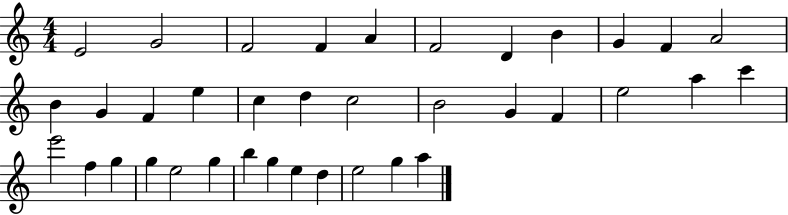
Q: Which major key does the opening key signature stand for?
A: C major